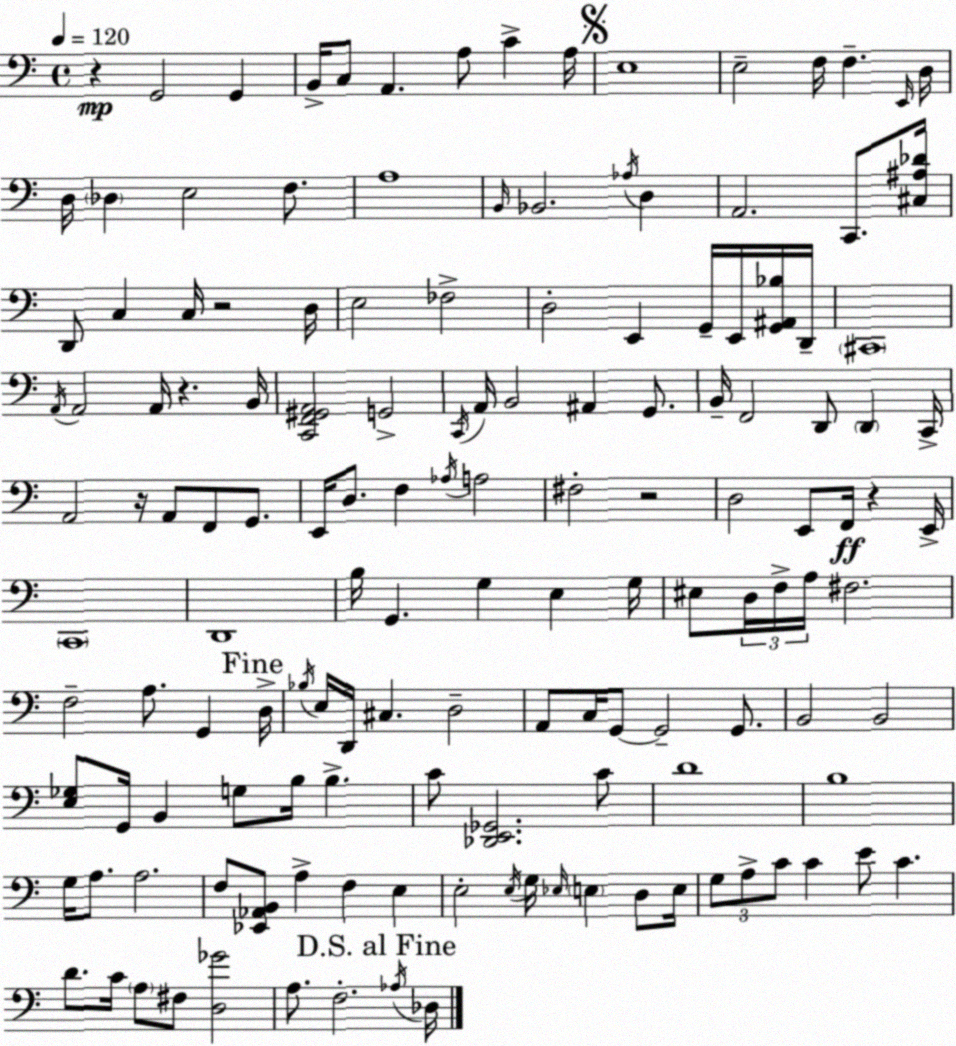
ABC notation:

X:1
T:
M:C
L:1/8
Q:1/4=120
K:C clef=bass
!mp!z2 G,,4 G,,2 | !accent!B,,/2 C, A,,3 A, !accent!C2 A,/2 !segno!| E,8 | !tenuto!E,4 F,/2 !tenuto!F,3 {E,,/2} D,/2 |
D,/2 _D,2 E,4 F,3/2 | A,8 | {B,,/2} _B,,6 {/_A,/2} D,2 | A,,6 C,,3/2 [^C,^A,_D]/2 |
D,, C,2 C,/2 z4 D,/2 | E,4 !accent!_F,4 | .D,4 E,,2 !tenuto!G,,/2 E,,/2 [G,,^A,,_B,]/2 !tenuto!D,,/2 | ^C,,8 |
{/A,,/2} A,,4 A,,/2 z3 B,,/2 | [C,,F,,^G,,A,,]4 !accent!=G,,4 | {/C,,/2} A,,/2 B,,4 ^A,,2 G,,3/2 | !tenuto!B,,/2 F,,4 D,, D,,2 !accent!C,,/2 |
A,,4 z/2 A,, F,, G,,3/2 | E,,/2 D,3/2 F,2 {/_A,/2} =A,4 | .^F,4 z4 | D,4 E,, !ff!F,,/2 z2 !accent!E,,/2 |
C,,8 | D,,8 | B,/2 G,,3 G,2 E,2 G,/2 | ^E, (3D,/2 !accent!F,/2 A,/2 ^F,6 |
!tenuto!F,4 A,3/2 G,,2 !accent!D,/2 "^Fine"| {/_B,/2} E,/2 D,,/2 ^C,3 !tenuto!D,4 | A,, C,/2 G,,- !tenuto!G,,4 G,,3/2 | B,,4 B,,4 |
[E,_G,] =G,,/2 B,,2 =G, B,/2 !accent!B,3 | C [_D,,E,,_G,,]6 C | D8 | B,8 |
G,/2 A,3/2 A,6 | F, [_E,,_A,,B,,] !accent!=A,2 F,2 =E,2 | .E,4 {/E,/2} G,/2 {_E,/2} =E,2 D, =E,/2 | (3G, !accent!A, C C2 E C3 |
D3/2 C/2 A, ^F, [D,_G]4 | A,3/2 .F,6 {/_A,/2} _D,/2 "^D.S. al Fine"|]